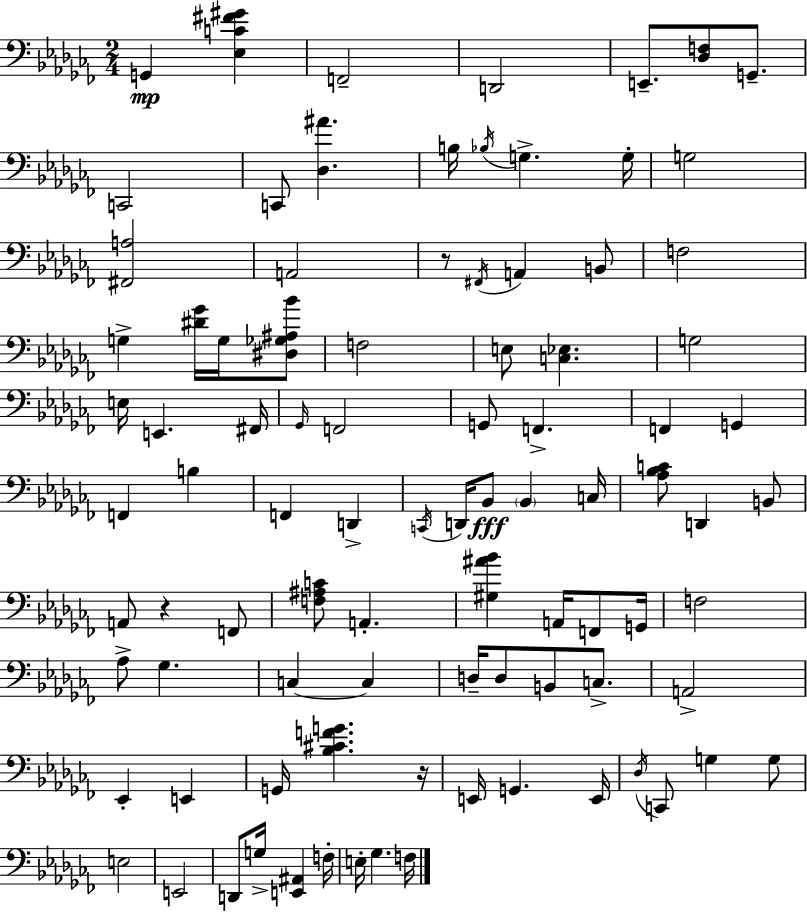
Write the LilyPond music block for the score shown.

{
  \clef bass
  \numericTimeSignature
  \time 2/4
  \key aes \minor
  g,4\mp <ees c' fis' gis'>4 | f,2-- | d,2 | e,8.-- <des f>8 g,8.-- | \break c,2 | c,8 <des ais'>4. | b16 \acciaccatura { bes16 } g4.-> g16-. | g2 | \break <fis, a>2 | a,2 | r8 \acciaccatura { fis,16 } a,4 b,8 | f2 | \break g4-> <dis' ges'>16 g16 <dis ges ais bes'>8 | f2 | e8 <c ees>4. | g2 | \break e16 e,4. fis,16 | \grace { ges,16 } f,2 | g,8 f,4.-> | f,4 g,4 | \break f,4 b4 | f,4 d,4-> | \acciaccatura { c,16 } d,16 bes,8\fff \parenthesize bes,4 c16 | <aes bes c'>8 d,4 b,8 | \break a,8 r4 f,8 | <f ais c'>8 a,4.-. | <gis ais' bes'>4 a,16 f,8 g,16 | f2 | \break aes8-> ges4. | c4~ c4 | d16-- d8 b,8 c8.-> | a,2-> | \break ees,4-. e,4 | g,16 <bes cis' f' g'>4. r16 | e,16 g,4. e,16 | \acciaccatura { des16 } c,8 g4 g8 | \break e2 | e,2 | d,8 g16-> <e, ais,>4 f16-. | e16-. ges4. f16 | \break \bar "|."
}